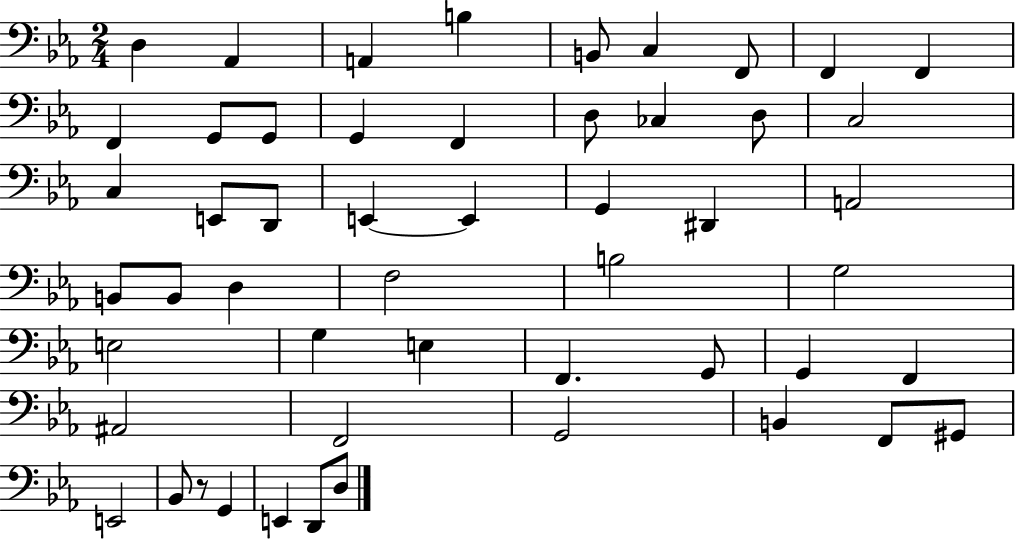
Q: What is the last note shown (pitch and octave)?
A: D3